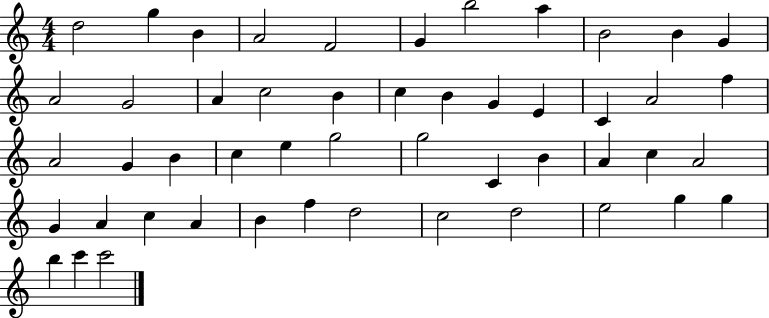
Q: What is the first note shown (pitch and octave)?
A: D5